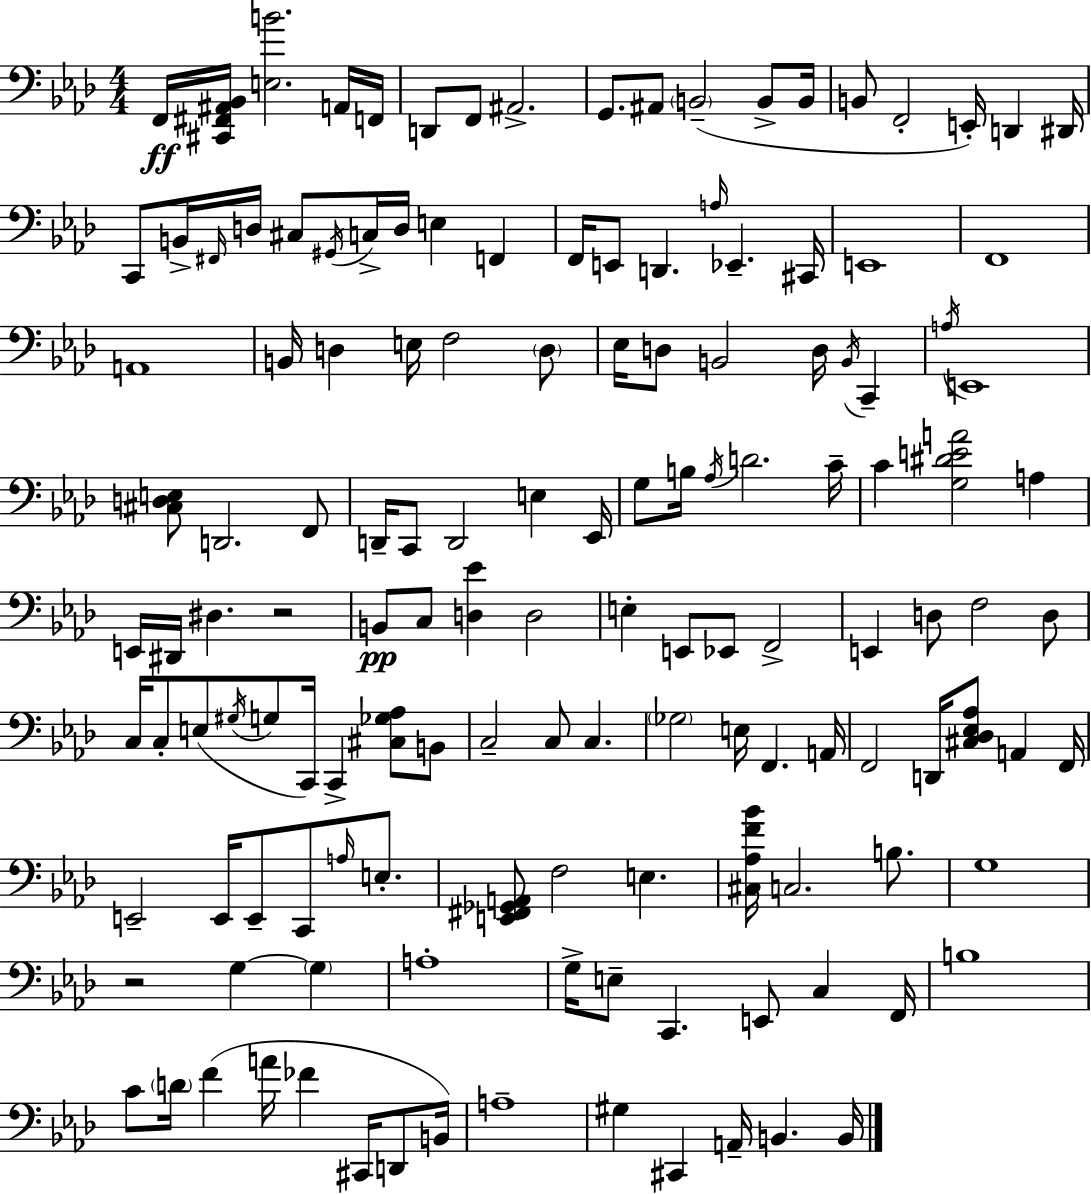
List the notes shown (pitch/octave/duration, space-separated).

F2/s [C#2,F#2,A#2,Bb2]/s [E3,B4]/h. A2/s F2/s D2/e F2/e A#2/h. G2/e. A#2/e B2/h B2/e B2/s B2/e F2/h E2/s D2/q D#2/s C2/e B2/s {F#2/s} D3/s C#3/e {G#2/s} C3/s D3/s E3/q F2/q F2/s E2/e D2/q. {A3/s} Eb2/q. C#2/s E2/w F2/w A2/w B2/s D3/q E3/s F3/h D3/e Eb3/s D3/e B2/h D3/s {B2/s} C2/q {A3/s} E2/w [C#3,D3,E3]/e D2/h. F2/e D2/s C2/e D2/h E3/q Eb2/s G3/e B3/s {Ab3/s} D4/h. C4/s C4/q [G3,D#4,E4,A4]/h A3/q E2/s D#2/s D#3/q. R/h B2/e C3/e [D3,Eb4]/q D3/h E3/q E2/e Eb2/e F2/h E2/q D3/e F3/h D3/e C3/s C3/e E3/e {G#3/s} G3/e C2/s C2/q [C#3,Gb3,Ab3]/e B2/e C3/h C3/e C3/q. Gb3/h E3/s F2/q. A2/s F2/h D2/s [C#3,Db3,Eb3,Ab3]/e A2/q F2/s E2/h E2/s E2/e C2/e {A3/s} E3/e. [E2,F#2,Gb2,A2]/e F3/h E3/q. [C#3,Ab3,F4,Bb4]/s C3/h. B3/e. G3/w R/h G3/q G3/q A3/w G3/s E3/e C2/q. E2/e C3/q F2/s B3/w C4/e D4/s F4/q A4/s Fb4/q C#2/s D2/e B2/s A3/w G#3/q C#2/q A2/s B2/q. B2/s